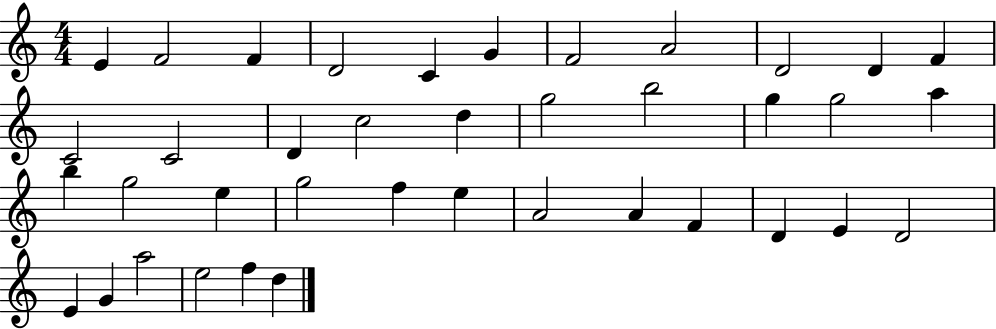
{
  \clef treble
  \numericTimeSignature
  \time 4/4
  \key c \major
  e'4 f'2 f'4 | d'2 c'4 g'4 | f'2 a'2 | d'2 d'4 f'4 | \break c'2 c'2 | d'4 c''2 d''4 | g''2 b''2 | g''4 g''2 a''4 | \break b''4 g''2 e''4 | g''2 f''4 e''4 | a'2 a'4 f'4 | d'4 e'4 d'2 | \break e'4 g'4 a''2 | e''2 f''4 d''4 | \bar "|."
}